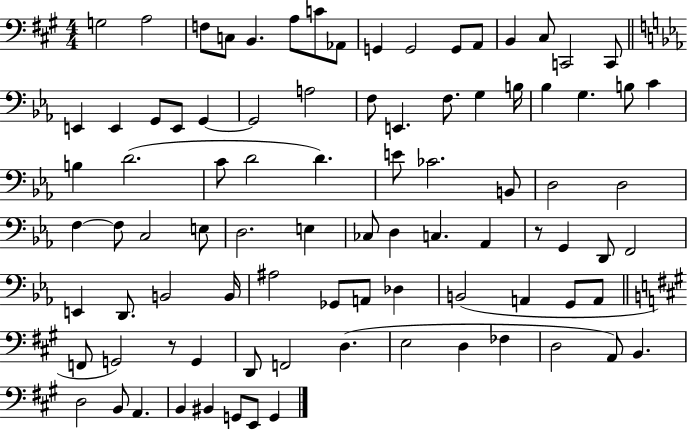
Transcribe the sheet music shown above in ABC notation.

X:1
T:
M:4/4
L:1/8
K:A clef=bass
=G,4 A,4 | =F, =C, B,,3 A, =C _A,, | =G,,2 =G,,4 =G,, A,, | B,,2 C, =C,,4 =C,, ||
K:Cm clef=bass
=E,,2 =E,,2 G,, =E,, G,,2- | G,,4 =A,4 | F, =E,,3 F,3/2 G,2 =B,/2 | B,2 G,3 =B, C2 |
=B,2 (D6 | C D4 D3) | =E _C6 =B,, | D,4 D,4 |
F,2- F, C,4 =E, | D,6 =E,2 | _C, D,2 =C,3 A,,2 | z G,,2 D,, F,,4 |
=E,,2 D,,3/2 =B,,4 =B,,/2 | ^A,4 _G,, =A,, _D,2 | (=B,,4 =A,,2 G,, =A,, ||
K:A clef=bass
=F,, =G,,4) z =G,,2 | D,, =F,,4 (D,3 | E,4 D,2 _F,2 | D,4 A,,) B,,3 |
D,4 B,, A,,3 | B,,2 ^B,,2 =G,, E,, =G,,2 |]